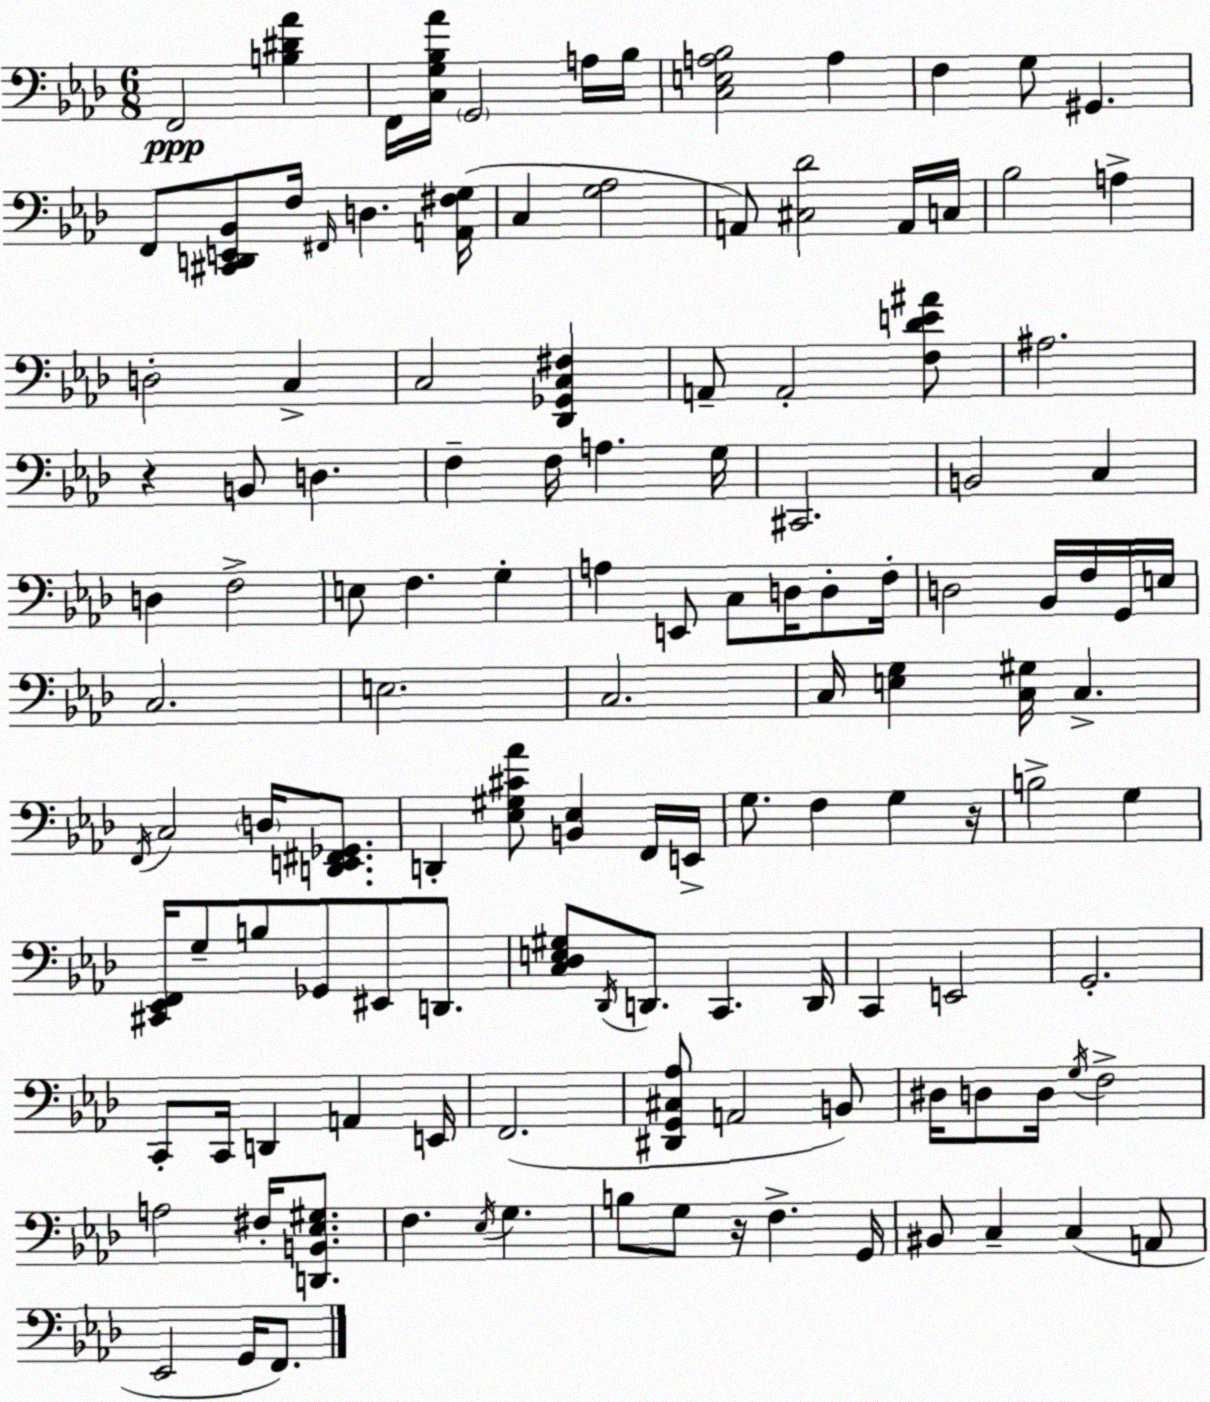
X:1
T:
M:6/8
L:1/8
K:Fm clef=bass
!ppp!F,,4 [=B,^DA]2 | F,,/2 [C,G,B,A]/2 G,,4 =A,/2 B,/2 | [C,=E,=A,B,]4 =A,2 | F,2 G, ^G,,3 |
F,, [^C,,=D,,=E,,B,,] F,/2 {^F,,/2} =D,3 ([=A,,^F,G,]/2 | C,2 [G,A,]4 | =A,,) [^C,D]4 =A,,/2 =C,/2 | B,4 !accent!=A,2 |
.=D,4 !accent!C,2 | C,4 [D,,_G,,C,^F,]2 | !tenuto!=A,, .=A,,4 [F,D=E^A] | ^A,6 |
z2 =B,, =D,3 | !tenuto!F,2 F,/2 =A,3 G,/2 | ^C,,6 | =B,,4 C,2 |
=D,2 !accent!F,4 | =E, F,3 .G,2 | =A,2 =E,, C, =D,/2 .=D, .F,/2 | =D,4 B,,/2 F,/2 G,,/2 =E,/2 |
C,6 | =E,6 | C,6 | C,/2 [=E,G,]2 [C,^G,]/2 !accent!C,3 |
{/F,,/2} C,4 =D,/2 [=D,,=E,,^F,,_G,,]3/2 | .=D,,2 [E,^G,^CA] [=B,,E,]2 F,,/2 !accent!=E,,/2 | G,3/2 F,2 G,2 z/2 | !accent!=B,4 G,2 |
[^C,,E,,F,,]/2 !tenuto!G, =B, _G,, ^E,, =D,,3/2 | [C,D,=E,^G,] {/D,,/2} =D,,3/2 C,,3 =D,,/2 | C,,2 =E,,4 | .G,,6 |
.C,, C,,/2 =D,,2 =A,,2 =E,,/2 | (F,,6 | [^D,,G,,^C,A,] =A,,4 =B,,) | ^D,/2 =D, =D,/2 {/G,/2} !accent!F,4 |
=A,4 .^F,/2 [=D,,=B,,E,^G,]3/2 | F,3 {/E,/2} G,3 | =B, G, z/2 !accent!F,3 G,,/2 | ^B,, !tenuto!C,2 (C,2 =A,, |
E,,4 G,,/2 F,,3/2) |]